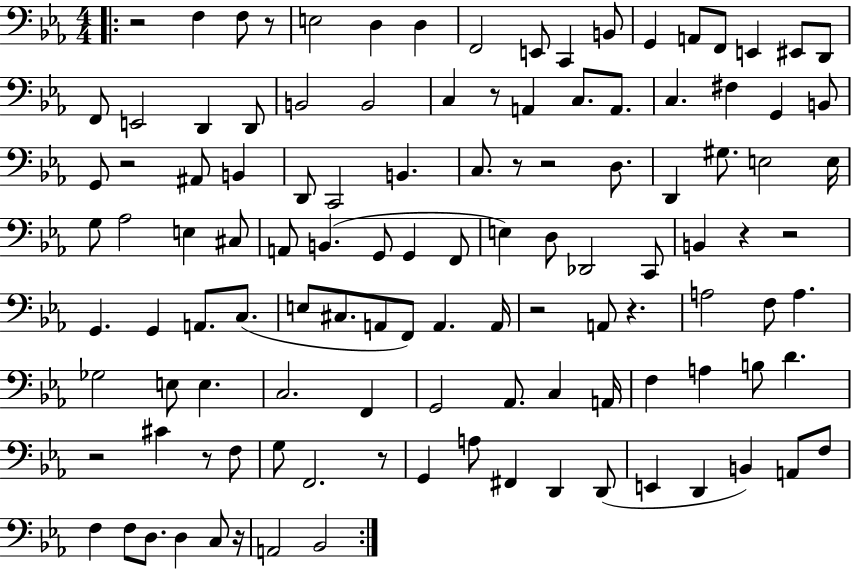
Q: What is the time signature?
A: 4/4